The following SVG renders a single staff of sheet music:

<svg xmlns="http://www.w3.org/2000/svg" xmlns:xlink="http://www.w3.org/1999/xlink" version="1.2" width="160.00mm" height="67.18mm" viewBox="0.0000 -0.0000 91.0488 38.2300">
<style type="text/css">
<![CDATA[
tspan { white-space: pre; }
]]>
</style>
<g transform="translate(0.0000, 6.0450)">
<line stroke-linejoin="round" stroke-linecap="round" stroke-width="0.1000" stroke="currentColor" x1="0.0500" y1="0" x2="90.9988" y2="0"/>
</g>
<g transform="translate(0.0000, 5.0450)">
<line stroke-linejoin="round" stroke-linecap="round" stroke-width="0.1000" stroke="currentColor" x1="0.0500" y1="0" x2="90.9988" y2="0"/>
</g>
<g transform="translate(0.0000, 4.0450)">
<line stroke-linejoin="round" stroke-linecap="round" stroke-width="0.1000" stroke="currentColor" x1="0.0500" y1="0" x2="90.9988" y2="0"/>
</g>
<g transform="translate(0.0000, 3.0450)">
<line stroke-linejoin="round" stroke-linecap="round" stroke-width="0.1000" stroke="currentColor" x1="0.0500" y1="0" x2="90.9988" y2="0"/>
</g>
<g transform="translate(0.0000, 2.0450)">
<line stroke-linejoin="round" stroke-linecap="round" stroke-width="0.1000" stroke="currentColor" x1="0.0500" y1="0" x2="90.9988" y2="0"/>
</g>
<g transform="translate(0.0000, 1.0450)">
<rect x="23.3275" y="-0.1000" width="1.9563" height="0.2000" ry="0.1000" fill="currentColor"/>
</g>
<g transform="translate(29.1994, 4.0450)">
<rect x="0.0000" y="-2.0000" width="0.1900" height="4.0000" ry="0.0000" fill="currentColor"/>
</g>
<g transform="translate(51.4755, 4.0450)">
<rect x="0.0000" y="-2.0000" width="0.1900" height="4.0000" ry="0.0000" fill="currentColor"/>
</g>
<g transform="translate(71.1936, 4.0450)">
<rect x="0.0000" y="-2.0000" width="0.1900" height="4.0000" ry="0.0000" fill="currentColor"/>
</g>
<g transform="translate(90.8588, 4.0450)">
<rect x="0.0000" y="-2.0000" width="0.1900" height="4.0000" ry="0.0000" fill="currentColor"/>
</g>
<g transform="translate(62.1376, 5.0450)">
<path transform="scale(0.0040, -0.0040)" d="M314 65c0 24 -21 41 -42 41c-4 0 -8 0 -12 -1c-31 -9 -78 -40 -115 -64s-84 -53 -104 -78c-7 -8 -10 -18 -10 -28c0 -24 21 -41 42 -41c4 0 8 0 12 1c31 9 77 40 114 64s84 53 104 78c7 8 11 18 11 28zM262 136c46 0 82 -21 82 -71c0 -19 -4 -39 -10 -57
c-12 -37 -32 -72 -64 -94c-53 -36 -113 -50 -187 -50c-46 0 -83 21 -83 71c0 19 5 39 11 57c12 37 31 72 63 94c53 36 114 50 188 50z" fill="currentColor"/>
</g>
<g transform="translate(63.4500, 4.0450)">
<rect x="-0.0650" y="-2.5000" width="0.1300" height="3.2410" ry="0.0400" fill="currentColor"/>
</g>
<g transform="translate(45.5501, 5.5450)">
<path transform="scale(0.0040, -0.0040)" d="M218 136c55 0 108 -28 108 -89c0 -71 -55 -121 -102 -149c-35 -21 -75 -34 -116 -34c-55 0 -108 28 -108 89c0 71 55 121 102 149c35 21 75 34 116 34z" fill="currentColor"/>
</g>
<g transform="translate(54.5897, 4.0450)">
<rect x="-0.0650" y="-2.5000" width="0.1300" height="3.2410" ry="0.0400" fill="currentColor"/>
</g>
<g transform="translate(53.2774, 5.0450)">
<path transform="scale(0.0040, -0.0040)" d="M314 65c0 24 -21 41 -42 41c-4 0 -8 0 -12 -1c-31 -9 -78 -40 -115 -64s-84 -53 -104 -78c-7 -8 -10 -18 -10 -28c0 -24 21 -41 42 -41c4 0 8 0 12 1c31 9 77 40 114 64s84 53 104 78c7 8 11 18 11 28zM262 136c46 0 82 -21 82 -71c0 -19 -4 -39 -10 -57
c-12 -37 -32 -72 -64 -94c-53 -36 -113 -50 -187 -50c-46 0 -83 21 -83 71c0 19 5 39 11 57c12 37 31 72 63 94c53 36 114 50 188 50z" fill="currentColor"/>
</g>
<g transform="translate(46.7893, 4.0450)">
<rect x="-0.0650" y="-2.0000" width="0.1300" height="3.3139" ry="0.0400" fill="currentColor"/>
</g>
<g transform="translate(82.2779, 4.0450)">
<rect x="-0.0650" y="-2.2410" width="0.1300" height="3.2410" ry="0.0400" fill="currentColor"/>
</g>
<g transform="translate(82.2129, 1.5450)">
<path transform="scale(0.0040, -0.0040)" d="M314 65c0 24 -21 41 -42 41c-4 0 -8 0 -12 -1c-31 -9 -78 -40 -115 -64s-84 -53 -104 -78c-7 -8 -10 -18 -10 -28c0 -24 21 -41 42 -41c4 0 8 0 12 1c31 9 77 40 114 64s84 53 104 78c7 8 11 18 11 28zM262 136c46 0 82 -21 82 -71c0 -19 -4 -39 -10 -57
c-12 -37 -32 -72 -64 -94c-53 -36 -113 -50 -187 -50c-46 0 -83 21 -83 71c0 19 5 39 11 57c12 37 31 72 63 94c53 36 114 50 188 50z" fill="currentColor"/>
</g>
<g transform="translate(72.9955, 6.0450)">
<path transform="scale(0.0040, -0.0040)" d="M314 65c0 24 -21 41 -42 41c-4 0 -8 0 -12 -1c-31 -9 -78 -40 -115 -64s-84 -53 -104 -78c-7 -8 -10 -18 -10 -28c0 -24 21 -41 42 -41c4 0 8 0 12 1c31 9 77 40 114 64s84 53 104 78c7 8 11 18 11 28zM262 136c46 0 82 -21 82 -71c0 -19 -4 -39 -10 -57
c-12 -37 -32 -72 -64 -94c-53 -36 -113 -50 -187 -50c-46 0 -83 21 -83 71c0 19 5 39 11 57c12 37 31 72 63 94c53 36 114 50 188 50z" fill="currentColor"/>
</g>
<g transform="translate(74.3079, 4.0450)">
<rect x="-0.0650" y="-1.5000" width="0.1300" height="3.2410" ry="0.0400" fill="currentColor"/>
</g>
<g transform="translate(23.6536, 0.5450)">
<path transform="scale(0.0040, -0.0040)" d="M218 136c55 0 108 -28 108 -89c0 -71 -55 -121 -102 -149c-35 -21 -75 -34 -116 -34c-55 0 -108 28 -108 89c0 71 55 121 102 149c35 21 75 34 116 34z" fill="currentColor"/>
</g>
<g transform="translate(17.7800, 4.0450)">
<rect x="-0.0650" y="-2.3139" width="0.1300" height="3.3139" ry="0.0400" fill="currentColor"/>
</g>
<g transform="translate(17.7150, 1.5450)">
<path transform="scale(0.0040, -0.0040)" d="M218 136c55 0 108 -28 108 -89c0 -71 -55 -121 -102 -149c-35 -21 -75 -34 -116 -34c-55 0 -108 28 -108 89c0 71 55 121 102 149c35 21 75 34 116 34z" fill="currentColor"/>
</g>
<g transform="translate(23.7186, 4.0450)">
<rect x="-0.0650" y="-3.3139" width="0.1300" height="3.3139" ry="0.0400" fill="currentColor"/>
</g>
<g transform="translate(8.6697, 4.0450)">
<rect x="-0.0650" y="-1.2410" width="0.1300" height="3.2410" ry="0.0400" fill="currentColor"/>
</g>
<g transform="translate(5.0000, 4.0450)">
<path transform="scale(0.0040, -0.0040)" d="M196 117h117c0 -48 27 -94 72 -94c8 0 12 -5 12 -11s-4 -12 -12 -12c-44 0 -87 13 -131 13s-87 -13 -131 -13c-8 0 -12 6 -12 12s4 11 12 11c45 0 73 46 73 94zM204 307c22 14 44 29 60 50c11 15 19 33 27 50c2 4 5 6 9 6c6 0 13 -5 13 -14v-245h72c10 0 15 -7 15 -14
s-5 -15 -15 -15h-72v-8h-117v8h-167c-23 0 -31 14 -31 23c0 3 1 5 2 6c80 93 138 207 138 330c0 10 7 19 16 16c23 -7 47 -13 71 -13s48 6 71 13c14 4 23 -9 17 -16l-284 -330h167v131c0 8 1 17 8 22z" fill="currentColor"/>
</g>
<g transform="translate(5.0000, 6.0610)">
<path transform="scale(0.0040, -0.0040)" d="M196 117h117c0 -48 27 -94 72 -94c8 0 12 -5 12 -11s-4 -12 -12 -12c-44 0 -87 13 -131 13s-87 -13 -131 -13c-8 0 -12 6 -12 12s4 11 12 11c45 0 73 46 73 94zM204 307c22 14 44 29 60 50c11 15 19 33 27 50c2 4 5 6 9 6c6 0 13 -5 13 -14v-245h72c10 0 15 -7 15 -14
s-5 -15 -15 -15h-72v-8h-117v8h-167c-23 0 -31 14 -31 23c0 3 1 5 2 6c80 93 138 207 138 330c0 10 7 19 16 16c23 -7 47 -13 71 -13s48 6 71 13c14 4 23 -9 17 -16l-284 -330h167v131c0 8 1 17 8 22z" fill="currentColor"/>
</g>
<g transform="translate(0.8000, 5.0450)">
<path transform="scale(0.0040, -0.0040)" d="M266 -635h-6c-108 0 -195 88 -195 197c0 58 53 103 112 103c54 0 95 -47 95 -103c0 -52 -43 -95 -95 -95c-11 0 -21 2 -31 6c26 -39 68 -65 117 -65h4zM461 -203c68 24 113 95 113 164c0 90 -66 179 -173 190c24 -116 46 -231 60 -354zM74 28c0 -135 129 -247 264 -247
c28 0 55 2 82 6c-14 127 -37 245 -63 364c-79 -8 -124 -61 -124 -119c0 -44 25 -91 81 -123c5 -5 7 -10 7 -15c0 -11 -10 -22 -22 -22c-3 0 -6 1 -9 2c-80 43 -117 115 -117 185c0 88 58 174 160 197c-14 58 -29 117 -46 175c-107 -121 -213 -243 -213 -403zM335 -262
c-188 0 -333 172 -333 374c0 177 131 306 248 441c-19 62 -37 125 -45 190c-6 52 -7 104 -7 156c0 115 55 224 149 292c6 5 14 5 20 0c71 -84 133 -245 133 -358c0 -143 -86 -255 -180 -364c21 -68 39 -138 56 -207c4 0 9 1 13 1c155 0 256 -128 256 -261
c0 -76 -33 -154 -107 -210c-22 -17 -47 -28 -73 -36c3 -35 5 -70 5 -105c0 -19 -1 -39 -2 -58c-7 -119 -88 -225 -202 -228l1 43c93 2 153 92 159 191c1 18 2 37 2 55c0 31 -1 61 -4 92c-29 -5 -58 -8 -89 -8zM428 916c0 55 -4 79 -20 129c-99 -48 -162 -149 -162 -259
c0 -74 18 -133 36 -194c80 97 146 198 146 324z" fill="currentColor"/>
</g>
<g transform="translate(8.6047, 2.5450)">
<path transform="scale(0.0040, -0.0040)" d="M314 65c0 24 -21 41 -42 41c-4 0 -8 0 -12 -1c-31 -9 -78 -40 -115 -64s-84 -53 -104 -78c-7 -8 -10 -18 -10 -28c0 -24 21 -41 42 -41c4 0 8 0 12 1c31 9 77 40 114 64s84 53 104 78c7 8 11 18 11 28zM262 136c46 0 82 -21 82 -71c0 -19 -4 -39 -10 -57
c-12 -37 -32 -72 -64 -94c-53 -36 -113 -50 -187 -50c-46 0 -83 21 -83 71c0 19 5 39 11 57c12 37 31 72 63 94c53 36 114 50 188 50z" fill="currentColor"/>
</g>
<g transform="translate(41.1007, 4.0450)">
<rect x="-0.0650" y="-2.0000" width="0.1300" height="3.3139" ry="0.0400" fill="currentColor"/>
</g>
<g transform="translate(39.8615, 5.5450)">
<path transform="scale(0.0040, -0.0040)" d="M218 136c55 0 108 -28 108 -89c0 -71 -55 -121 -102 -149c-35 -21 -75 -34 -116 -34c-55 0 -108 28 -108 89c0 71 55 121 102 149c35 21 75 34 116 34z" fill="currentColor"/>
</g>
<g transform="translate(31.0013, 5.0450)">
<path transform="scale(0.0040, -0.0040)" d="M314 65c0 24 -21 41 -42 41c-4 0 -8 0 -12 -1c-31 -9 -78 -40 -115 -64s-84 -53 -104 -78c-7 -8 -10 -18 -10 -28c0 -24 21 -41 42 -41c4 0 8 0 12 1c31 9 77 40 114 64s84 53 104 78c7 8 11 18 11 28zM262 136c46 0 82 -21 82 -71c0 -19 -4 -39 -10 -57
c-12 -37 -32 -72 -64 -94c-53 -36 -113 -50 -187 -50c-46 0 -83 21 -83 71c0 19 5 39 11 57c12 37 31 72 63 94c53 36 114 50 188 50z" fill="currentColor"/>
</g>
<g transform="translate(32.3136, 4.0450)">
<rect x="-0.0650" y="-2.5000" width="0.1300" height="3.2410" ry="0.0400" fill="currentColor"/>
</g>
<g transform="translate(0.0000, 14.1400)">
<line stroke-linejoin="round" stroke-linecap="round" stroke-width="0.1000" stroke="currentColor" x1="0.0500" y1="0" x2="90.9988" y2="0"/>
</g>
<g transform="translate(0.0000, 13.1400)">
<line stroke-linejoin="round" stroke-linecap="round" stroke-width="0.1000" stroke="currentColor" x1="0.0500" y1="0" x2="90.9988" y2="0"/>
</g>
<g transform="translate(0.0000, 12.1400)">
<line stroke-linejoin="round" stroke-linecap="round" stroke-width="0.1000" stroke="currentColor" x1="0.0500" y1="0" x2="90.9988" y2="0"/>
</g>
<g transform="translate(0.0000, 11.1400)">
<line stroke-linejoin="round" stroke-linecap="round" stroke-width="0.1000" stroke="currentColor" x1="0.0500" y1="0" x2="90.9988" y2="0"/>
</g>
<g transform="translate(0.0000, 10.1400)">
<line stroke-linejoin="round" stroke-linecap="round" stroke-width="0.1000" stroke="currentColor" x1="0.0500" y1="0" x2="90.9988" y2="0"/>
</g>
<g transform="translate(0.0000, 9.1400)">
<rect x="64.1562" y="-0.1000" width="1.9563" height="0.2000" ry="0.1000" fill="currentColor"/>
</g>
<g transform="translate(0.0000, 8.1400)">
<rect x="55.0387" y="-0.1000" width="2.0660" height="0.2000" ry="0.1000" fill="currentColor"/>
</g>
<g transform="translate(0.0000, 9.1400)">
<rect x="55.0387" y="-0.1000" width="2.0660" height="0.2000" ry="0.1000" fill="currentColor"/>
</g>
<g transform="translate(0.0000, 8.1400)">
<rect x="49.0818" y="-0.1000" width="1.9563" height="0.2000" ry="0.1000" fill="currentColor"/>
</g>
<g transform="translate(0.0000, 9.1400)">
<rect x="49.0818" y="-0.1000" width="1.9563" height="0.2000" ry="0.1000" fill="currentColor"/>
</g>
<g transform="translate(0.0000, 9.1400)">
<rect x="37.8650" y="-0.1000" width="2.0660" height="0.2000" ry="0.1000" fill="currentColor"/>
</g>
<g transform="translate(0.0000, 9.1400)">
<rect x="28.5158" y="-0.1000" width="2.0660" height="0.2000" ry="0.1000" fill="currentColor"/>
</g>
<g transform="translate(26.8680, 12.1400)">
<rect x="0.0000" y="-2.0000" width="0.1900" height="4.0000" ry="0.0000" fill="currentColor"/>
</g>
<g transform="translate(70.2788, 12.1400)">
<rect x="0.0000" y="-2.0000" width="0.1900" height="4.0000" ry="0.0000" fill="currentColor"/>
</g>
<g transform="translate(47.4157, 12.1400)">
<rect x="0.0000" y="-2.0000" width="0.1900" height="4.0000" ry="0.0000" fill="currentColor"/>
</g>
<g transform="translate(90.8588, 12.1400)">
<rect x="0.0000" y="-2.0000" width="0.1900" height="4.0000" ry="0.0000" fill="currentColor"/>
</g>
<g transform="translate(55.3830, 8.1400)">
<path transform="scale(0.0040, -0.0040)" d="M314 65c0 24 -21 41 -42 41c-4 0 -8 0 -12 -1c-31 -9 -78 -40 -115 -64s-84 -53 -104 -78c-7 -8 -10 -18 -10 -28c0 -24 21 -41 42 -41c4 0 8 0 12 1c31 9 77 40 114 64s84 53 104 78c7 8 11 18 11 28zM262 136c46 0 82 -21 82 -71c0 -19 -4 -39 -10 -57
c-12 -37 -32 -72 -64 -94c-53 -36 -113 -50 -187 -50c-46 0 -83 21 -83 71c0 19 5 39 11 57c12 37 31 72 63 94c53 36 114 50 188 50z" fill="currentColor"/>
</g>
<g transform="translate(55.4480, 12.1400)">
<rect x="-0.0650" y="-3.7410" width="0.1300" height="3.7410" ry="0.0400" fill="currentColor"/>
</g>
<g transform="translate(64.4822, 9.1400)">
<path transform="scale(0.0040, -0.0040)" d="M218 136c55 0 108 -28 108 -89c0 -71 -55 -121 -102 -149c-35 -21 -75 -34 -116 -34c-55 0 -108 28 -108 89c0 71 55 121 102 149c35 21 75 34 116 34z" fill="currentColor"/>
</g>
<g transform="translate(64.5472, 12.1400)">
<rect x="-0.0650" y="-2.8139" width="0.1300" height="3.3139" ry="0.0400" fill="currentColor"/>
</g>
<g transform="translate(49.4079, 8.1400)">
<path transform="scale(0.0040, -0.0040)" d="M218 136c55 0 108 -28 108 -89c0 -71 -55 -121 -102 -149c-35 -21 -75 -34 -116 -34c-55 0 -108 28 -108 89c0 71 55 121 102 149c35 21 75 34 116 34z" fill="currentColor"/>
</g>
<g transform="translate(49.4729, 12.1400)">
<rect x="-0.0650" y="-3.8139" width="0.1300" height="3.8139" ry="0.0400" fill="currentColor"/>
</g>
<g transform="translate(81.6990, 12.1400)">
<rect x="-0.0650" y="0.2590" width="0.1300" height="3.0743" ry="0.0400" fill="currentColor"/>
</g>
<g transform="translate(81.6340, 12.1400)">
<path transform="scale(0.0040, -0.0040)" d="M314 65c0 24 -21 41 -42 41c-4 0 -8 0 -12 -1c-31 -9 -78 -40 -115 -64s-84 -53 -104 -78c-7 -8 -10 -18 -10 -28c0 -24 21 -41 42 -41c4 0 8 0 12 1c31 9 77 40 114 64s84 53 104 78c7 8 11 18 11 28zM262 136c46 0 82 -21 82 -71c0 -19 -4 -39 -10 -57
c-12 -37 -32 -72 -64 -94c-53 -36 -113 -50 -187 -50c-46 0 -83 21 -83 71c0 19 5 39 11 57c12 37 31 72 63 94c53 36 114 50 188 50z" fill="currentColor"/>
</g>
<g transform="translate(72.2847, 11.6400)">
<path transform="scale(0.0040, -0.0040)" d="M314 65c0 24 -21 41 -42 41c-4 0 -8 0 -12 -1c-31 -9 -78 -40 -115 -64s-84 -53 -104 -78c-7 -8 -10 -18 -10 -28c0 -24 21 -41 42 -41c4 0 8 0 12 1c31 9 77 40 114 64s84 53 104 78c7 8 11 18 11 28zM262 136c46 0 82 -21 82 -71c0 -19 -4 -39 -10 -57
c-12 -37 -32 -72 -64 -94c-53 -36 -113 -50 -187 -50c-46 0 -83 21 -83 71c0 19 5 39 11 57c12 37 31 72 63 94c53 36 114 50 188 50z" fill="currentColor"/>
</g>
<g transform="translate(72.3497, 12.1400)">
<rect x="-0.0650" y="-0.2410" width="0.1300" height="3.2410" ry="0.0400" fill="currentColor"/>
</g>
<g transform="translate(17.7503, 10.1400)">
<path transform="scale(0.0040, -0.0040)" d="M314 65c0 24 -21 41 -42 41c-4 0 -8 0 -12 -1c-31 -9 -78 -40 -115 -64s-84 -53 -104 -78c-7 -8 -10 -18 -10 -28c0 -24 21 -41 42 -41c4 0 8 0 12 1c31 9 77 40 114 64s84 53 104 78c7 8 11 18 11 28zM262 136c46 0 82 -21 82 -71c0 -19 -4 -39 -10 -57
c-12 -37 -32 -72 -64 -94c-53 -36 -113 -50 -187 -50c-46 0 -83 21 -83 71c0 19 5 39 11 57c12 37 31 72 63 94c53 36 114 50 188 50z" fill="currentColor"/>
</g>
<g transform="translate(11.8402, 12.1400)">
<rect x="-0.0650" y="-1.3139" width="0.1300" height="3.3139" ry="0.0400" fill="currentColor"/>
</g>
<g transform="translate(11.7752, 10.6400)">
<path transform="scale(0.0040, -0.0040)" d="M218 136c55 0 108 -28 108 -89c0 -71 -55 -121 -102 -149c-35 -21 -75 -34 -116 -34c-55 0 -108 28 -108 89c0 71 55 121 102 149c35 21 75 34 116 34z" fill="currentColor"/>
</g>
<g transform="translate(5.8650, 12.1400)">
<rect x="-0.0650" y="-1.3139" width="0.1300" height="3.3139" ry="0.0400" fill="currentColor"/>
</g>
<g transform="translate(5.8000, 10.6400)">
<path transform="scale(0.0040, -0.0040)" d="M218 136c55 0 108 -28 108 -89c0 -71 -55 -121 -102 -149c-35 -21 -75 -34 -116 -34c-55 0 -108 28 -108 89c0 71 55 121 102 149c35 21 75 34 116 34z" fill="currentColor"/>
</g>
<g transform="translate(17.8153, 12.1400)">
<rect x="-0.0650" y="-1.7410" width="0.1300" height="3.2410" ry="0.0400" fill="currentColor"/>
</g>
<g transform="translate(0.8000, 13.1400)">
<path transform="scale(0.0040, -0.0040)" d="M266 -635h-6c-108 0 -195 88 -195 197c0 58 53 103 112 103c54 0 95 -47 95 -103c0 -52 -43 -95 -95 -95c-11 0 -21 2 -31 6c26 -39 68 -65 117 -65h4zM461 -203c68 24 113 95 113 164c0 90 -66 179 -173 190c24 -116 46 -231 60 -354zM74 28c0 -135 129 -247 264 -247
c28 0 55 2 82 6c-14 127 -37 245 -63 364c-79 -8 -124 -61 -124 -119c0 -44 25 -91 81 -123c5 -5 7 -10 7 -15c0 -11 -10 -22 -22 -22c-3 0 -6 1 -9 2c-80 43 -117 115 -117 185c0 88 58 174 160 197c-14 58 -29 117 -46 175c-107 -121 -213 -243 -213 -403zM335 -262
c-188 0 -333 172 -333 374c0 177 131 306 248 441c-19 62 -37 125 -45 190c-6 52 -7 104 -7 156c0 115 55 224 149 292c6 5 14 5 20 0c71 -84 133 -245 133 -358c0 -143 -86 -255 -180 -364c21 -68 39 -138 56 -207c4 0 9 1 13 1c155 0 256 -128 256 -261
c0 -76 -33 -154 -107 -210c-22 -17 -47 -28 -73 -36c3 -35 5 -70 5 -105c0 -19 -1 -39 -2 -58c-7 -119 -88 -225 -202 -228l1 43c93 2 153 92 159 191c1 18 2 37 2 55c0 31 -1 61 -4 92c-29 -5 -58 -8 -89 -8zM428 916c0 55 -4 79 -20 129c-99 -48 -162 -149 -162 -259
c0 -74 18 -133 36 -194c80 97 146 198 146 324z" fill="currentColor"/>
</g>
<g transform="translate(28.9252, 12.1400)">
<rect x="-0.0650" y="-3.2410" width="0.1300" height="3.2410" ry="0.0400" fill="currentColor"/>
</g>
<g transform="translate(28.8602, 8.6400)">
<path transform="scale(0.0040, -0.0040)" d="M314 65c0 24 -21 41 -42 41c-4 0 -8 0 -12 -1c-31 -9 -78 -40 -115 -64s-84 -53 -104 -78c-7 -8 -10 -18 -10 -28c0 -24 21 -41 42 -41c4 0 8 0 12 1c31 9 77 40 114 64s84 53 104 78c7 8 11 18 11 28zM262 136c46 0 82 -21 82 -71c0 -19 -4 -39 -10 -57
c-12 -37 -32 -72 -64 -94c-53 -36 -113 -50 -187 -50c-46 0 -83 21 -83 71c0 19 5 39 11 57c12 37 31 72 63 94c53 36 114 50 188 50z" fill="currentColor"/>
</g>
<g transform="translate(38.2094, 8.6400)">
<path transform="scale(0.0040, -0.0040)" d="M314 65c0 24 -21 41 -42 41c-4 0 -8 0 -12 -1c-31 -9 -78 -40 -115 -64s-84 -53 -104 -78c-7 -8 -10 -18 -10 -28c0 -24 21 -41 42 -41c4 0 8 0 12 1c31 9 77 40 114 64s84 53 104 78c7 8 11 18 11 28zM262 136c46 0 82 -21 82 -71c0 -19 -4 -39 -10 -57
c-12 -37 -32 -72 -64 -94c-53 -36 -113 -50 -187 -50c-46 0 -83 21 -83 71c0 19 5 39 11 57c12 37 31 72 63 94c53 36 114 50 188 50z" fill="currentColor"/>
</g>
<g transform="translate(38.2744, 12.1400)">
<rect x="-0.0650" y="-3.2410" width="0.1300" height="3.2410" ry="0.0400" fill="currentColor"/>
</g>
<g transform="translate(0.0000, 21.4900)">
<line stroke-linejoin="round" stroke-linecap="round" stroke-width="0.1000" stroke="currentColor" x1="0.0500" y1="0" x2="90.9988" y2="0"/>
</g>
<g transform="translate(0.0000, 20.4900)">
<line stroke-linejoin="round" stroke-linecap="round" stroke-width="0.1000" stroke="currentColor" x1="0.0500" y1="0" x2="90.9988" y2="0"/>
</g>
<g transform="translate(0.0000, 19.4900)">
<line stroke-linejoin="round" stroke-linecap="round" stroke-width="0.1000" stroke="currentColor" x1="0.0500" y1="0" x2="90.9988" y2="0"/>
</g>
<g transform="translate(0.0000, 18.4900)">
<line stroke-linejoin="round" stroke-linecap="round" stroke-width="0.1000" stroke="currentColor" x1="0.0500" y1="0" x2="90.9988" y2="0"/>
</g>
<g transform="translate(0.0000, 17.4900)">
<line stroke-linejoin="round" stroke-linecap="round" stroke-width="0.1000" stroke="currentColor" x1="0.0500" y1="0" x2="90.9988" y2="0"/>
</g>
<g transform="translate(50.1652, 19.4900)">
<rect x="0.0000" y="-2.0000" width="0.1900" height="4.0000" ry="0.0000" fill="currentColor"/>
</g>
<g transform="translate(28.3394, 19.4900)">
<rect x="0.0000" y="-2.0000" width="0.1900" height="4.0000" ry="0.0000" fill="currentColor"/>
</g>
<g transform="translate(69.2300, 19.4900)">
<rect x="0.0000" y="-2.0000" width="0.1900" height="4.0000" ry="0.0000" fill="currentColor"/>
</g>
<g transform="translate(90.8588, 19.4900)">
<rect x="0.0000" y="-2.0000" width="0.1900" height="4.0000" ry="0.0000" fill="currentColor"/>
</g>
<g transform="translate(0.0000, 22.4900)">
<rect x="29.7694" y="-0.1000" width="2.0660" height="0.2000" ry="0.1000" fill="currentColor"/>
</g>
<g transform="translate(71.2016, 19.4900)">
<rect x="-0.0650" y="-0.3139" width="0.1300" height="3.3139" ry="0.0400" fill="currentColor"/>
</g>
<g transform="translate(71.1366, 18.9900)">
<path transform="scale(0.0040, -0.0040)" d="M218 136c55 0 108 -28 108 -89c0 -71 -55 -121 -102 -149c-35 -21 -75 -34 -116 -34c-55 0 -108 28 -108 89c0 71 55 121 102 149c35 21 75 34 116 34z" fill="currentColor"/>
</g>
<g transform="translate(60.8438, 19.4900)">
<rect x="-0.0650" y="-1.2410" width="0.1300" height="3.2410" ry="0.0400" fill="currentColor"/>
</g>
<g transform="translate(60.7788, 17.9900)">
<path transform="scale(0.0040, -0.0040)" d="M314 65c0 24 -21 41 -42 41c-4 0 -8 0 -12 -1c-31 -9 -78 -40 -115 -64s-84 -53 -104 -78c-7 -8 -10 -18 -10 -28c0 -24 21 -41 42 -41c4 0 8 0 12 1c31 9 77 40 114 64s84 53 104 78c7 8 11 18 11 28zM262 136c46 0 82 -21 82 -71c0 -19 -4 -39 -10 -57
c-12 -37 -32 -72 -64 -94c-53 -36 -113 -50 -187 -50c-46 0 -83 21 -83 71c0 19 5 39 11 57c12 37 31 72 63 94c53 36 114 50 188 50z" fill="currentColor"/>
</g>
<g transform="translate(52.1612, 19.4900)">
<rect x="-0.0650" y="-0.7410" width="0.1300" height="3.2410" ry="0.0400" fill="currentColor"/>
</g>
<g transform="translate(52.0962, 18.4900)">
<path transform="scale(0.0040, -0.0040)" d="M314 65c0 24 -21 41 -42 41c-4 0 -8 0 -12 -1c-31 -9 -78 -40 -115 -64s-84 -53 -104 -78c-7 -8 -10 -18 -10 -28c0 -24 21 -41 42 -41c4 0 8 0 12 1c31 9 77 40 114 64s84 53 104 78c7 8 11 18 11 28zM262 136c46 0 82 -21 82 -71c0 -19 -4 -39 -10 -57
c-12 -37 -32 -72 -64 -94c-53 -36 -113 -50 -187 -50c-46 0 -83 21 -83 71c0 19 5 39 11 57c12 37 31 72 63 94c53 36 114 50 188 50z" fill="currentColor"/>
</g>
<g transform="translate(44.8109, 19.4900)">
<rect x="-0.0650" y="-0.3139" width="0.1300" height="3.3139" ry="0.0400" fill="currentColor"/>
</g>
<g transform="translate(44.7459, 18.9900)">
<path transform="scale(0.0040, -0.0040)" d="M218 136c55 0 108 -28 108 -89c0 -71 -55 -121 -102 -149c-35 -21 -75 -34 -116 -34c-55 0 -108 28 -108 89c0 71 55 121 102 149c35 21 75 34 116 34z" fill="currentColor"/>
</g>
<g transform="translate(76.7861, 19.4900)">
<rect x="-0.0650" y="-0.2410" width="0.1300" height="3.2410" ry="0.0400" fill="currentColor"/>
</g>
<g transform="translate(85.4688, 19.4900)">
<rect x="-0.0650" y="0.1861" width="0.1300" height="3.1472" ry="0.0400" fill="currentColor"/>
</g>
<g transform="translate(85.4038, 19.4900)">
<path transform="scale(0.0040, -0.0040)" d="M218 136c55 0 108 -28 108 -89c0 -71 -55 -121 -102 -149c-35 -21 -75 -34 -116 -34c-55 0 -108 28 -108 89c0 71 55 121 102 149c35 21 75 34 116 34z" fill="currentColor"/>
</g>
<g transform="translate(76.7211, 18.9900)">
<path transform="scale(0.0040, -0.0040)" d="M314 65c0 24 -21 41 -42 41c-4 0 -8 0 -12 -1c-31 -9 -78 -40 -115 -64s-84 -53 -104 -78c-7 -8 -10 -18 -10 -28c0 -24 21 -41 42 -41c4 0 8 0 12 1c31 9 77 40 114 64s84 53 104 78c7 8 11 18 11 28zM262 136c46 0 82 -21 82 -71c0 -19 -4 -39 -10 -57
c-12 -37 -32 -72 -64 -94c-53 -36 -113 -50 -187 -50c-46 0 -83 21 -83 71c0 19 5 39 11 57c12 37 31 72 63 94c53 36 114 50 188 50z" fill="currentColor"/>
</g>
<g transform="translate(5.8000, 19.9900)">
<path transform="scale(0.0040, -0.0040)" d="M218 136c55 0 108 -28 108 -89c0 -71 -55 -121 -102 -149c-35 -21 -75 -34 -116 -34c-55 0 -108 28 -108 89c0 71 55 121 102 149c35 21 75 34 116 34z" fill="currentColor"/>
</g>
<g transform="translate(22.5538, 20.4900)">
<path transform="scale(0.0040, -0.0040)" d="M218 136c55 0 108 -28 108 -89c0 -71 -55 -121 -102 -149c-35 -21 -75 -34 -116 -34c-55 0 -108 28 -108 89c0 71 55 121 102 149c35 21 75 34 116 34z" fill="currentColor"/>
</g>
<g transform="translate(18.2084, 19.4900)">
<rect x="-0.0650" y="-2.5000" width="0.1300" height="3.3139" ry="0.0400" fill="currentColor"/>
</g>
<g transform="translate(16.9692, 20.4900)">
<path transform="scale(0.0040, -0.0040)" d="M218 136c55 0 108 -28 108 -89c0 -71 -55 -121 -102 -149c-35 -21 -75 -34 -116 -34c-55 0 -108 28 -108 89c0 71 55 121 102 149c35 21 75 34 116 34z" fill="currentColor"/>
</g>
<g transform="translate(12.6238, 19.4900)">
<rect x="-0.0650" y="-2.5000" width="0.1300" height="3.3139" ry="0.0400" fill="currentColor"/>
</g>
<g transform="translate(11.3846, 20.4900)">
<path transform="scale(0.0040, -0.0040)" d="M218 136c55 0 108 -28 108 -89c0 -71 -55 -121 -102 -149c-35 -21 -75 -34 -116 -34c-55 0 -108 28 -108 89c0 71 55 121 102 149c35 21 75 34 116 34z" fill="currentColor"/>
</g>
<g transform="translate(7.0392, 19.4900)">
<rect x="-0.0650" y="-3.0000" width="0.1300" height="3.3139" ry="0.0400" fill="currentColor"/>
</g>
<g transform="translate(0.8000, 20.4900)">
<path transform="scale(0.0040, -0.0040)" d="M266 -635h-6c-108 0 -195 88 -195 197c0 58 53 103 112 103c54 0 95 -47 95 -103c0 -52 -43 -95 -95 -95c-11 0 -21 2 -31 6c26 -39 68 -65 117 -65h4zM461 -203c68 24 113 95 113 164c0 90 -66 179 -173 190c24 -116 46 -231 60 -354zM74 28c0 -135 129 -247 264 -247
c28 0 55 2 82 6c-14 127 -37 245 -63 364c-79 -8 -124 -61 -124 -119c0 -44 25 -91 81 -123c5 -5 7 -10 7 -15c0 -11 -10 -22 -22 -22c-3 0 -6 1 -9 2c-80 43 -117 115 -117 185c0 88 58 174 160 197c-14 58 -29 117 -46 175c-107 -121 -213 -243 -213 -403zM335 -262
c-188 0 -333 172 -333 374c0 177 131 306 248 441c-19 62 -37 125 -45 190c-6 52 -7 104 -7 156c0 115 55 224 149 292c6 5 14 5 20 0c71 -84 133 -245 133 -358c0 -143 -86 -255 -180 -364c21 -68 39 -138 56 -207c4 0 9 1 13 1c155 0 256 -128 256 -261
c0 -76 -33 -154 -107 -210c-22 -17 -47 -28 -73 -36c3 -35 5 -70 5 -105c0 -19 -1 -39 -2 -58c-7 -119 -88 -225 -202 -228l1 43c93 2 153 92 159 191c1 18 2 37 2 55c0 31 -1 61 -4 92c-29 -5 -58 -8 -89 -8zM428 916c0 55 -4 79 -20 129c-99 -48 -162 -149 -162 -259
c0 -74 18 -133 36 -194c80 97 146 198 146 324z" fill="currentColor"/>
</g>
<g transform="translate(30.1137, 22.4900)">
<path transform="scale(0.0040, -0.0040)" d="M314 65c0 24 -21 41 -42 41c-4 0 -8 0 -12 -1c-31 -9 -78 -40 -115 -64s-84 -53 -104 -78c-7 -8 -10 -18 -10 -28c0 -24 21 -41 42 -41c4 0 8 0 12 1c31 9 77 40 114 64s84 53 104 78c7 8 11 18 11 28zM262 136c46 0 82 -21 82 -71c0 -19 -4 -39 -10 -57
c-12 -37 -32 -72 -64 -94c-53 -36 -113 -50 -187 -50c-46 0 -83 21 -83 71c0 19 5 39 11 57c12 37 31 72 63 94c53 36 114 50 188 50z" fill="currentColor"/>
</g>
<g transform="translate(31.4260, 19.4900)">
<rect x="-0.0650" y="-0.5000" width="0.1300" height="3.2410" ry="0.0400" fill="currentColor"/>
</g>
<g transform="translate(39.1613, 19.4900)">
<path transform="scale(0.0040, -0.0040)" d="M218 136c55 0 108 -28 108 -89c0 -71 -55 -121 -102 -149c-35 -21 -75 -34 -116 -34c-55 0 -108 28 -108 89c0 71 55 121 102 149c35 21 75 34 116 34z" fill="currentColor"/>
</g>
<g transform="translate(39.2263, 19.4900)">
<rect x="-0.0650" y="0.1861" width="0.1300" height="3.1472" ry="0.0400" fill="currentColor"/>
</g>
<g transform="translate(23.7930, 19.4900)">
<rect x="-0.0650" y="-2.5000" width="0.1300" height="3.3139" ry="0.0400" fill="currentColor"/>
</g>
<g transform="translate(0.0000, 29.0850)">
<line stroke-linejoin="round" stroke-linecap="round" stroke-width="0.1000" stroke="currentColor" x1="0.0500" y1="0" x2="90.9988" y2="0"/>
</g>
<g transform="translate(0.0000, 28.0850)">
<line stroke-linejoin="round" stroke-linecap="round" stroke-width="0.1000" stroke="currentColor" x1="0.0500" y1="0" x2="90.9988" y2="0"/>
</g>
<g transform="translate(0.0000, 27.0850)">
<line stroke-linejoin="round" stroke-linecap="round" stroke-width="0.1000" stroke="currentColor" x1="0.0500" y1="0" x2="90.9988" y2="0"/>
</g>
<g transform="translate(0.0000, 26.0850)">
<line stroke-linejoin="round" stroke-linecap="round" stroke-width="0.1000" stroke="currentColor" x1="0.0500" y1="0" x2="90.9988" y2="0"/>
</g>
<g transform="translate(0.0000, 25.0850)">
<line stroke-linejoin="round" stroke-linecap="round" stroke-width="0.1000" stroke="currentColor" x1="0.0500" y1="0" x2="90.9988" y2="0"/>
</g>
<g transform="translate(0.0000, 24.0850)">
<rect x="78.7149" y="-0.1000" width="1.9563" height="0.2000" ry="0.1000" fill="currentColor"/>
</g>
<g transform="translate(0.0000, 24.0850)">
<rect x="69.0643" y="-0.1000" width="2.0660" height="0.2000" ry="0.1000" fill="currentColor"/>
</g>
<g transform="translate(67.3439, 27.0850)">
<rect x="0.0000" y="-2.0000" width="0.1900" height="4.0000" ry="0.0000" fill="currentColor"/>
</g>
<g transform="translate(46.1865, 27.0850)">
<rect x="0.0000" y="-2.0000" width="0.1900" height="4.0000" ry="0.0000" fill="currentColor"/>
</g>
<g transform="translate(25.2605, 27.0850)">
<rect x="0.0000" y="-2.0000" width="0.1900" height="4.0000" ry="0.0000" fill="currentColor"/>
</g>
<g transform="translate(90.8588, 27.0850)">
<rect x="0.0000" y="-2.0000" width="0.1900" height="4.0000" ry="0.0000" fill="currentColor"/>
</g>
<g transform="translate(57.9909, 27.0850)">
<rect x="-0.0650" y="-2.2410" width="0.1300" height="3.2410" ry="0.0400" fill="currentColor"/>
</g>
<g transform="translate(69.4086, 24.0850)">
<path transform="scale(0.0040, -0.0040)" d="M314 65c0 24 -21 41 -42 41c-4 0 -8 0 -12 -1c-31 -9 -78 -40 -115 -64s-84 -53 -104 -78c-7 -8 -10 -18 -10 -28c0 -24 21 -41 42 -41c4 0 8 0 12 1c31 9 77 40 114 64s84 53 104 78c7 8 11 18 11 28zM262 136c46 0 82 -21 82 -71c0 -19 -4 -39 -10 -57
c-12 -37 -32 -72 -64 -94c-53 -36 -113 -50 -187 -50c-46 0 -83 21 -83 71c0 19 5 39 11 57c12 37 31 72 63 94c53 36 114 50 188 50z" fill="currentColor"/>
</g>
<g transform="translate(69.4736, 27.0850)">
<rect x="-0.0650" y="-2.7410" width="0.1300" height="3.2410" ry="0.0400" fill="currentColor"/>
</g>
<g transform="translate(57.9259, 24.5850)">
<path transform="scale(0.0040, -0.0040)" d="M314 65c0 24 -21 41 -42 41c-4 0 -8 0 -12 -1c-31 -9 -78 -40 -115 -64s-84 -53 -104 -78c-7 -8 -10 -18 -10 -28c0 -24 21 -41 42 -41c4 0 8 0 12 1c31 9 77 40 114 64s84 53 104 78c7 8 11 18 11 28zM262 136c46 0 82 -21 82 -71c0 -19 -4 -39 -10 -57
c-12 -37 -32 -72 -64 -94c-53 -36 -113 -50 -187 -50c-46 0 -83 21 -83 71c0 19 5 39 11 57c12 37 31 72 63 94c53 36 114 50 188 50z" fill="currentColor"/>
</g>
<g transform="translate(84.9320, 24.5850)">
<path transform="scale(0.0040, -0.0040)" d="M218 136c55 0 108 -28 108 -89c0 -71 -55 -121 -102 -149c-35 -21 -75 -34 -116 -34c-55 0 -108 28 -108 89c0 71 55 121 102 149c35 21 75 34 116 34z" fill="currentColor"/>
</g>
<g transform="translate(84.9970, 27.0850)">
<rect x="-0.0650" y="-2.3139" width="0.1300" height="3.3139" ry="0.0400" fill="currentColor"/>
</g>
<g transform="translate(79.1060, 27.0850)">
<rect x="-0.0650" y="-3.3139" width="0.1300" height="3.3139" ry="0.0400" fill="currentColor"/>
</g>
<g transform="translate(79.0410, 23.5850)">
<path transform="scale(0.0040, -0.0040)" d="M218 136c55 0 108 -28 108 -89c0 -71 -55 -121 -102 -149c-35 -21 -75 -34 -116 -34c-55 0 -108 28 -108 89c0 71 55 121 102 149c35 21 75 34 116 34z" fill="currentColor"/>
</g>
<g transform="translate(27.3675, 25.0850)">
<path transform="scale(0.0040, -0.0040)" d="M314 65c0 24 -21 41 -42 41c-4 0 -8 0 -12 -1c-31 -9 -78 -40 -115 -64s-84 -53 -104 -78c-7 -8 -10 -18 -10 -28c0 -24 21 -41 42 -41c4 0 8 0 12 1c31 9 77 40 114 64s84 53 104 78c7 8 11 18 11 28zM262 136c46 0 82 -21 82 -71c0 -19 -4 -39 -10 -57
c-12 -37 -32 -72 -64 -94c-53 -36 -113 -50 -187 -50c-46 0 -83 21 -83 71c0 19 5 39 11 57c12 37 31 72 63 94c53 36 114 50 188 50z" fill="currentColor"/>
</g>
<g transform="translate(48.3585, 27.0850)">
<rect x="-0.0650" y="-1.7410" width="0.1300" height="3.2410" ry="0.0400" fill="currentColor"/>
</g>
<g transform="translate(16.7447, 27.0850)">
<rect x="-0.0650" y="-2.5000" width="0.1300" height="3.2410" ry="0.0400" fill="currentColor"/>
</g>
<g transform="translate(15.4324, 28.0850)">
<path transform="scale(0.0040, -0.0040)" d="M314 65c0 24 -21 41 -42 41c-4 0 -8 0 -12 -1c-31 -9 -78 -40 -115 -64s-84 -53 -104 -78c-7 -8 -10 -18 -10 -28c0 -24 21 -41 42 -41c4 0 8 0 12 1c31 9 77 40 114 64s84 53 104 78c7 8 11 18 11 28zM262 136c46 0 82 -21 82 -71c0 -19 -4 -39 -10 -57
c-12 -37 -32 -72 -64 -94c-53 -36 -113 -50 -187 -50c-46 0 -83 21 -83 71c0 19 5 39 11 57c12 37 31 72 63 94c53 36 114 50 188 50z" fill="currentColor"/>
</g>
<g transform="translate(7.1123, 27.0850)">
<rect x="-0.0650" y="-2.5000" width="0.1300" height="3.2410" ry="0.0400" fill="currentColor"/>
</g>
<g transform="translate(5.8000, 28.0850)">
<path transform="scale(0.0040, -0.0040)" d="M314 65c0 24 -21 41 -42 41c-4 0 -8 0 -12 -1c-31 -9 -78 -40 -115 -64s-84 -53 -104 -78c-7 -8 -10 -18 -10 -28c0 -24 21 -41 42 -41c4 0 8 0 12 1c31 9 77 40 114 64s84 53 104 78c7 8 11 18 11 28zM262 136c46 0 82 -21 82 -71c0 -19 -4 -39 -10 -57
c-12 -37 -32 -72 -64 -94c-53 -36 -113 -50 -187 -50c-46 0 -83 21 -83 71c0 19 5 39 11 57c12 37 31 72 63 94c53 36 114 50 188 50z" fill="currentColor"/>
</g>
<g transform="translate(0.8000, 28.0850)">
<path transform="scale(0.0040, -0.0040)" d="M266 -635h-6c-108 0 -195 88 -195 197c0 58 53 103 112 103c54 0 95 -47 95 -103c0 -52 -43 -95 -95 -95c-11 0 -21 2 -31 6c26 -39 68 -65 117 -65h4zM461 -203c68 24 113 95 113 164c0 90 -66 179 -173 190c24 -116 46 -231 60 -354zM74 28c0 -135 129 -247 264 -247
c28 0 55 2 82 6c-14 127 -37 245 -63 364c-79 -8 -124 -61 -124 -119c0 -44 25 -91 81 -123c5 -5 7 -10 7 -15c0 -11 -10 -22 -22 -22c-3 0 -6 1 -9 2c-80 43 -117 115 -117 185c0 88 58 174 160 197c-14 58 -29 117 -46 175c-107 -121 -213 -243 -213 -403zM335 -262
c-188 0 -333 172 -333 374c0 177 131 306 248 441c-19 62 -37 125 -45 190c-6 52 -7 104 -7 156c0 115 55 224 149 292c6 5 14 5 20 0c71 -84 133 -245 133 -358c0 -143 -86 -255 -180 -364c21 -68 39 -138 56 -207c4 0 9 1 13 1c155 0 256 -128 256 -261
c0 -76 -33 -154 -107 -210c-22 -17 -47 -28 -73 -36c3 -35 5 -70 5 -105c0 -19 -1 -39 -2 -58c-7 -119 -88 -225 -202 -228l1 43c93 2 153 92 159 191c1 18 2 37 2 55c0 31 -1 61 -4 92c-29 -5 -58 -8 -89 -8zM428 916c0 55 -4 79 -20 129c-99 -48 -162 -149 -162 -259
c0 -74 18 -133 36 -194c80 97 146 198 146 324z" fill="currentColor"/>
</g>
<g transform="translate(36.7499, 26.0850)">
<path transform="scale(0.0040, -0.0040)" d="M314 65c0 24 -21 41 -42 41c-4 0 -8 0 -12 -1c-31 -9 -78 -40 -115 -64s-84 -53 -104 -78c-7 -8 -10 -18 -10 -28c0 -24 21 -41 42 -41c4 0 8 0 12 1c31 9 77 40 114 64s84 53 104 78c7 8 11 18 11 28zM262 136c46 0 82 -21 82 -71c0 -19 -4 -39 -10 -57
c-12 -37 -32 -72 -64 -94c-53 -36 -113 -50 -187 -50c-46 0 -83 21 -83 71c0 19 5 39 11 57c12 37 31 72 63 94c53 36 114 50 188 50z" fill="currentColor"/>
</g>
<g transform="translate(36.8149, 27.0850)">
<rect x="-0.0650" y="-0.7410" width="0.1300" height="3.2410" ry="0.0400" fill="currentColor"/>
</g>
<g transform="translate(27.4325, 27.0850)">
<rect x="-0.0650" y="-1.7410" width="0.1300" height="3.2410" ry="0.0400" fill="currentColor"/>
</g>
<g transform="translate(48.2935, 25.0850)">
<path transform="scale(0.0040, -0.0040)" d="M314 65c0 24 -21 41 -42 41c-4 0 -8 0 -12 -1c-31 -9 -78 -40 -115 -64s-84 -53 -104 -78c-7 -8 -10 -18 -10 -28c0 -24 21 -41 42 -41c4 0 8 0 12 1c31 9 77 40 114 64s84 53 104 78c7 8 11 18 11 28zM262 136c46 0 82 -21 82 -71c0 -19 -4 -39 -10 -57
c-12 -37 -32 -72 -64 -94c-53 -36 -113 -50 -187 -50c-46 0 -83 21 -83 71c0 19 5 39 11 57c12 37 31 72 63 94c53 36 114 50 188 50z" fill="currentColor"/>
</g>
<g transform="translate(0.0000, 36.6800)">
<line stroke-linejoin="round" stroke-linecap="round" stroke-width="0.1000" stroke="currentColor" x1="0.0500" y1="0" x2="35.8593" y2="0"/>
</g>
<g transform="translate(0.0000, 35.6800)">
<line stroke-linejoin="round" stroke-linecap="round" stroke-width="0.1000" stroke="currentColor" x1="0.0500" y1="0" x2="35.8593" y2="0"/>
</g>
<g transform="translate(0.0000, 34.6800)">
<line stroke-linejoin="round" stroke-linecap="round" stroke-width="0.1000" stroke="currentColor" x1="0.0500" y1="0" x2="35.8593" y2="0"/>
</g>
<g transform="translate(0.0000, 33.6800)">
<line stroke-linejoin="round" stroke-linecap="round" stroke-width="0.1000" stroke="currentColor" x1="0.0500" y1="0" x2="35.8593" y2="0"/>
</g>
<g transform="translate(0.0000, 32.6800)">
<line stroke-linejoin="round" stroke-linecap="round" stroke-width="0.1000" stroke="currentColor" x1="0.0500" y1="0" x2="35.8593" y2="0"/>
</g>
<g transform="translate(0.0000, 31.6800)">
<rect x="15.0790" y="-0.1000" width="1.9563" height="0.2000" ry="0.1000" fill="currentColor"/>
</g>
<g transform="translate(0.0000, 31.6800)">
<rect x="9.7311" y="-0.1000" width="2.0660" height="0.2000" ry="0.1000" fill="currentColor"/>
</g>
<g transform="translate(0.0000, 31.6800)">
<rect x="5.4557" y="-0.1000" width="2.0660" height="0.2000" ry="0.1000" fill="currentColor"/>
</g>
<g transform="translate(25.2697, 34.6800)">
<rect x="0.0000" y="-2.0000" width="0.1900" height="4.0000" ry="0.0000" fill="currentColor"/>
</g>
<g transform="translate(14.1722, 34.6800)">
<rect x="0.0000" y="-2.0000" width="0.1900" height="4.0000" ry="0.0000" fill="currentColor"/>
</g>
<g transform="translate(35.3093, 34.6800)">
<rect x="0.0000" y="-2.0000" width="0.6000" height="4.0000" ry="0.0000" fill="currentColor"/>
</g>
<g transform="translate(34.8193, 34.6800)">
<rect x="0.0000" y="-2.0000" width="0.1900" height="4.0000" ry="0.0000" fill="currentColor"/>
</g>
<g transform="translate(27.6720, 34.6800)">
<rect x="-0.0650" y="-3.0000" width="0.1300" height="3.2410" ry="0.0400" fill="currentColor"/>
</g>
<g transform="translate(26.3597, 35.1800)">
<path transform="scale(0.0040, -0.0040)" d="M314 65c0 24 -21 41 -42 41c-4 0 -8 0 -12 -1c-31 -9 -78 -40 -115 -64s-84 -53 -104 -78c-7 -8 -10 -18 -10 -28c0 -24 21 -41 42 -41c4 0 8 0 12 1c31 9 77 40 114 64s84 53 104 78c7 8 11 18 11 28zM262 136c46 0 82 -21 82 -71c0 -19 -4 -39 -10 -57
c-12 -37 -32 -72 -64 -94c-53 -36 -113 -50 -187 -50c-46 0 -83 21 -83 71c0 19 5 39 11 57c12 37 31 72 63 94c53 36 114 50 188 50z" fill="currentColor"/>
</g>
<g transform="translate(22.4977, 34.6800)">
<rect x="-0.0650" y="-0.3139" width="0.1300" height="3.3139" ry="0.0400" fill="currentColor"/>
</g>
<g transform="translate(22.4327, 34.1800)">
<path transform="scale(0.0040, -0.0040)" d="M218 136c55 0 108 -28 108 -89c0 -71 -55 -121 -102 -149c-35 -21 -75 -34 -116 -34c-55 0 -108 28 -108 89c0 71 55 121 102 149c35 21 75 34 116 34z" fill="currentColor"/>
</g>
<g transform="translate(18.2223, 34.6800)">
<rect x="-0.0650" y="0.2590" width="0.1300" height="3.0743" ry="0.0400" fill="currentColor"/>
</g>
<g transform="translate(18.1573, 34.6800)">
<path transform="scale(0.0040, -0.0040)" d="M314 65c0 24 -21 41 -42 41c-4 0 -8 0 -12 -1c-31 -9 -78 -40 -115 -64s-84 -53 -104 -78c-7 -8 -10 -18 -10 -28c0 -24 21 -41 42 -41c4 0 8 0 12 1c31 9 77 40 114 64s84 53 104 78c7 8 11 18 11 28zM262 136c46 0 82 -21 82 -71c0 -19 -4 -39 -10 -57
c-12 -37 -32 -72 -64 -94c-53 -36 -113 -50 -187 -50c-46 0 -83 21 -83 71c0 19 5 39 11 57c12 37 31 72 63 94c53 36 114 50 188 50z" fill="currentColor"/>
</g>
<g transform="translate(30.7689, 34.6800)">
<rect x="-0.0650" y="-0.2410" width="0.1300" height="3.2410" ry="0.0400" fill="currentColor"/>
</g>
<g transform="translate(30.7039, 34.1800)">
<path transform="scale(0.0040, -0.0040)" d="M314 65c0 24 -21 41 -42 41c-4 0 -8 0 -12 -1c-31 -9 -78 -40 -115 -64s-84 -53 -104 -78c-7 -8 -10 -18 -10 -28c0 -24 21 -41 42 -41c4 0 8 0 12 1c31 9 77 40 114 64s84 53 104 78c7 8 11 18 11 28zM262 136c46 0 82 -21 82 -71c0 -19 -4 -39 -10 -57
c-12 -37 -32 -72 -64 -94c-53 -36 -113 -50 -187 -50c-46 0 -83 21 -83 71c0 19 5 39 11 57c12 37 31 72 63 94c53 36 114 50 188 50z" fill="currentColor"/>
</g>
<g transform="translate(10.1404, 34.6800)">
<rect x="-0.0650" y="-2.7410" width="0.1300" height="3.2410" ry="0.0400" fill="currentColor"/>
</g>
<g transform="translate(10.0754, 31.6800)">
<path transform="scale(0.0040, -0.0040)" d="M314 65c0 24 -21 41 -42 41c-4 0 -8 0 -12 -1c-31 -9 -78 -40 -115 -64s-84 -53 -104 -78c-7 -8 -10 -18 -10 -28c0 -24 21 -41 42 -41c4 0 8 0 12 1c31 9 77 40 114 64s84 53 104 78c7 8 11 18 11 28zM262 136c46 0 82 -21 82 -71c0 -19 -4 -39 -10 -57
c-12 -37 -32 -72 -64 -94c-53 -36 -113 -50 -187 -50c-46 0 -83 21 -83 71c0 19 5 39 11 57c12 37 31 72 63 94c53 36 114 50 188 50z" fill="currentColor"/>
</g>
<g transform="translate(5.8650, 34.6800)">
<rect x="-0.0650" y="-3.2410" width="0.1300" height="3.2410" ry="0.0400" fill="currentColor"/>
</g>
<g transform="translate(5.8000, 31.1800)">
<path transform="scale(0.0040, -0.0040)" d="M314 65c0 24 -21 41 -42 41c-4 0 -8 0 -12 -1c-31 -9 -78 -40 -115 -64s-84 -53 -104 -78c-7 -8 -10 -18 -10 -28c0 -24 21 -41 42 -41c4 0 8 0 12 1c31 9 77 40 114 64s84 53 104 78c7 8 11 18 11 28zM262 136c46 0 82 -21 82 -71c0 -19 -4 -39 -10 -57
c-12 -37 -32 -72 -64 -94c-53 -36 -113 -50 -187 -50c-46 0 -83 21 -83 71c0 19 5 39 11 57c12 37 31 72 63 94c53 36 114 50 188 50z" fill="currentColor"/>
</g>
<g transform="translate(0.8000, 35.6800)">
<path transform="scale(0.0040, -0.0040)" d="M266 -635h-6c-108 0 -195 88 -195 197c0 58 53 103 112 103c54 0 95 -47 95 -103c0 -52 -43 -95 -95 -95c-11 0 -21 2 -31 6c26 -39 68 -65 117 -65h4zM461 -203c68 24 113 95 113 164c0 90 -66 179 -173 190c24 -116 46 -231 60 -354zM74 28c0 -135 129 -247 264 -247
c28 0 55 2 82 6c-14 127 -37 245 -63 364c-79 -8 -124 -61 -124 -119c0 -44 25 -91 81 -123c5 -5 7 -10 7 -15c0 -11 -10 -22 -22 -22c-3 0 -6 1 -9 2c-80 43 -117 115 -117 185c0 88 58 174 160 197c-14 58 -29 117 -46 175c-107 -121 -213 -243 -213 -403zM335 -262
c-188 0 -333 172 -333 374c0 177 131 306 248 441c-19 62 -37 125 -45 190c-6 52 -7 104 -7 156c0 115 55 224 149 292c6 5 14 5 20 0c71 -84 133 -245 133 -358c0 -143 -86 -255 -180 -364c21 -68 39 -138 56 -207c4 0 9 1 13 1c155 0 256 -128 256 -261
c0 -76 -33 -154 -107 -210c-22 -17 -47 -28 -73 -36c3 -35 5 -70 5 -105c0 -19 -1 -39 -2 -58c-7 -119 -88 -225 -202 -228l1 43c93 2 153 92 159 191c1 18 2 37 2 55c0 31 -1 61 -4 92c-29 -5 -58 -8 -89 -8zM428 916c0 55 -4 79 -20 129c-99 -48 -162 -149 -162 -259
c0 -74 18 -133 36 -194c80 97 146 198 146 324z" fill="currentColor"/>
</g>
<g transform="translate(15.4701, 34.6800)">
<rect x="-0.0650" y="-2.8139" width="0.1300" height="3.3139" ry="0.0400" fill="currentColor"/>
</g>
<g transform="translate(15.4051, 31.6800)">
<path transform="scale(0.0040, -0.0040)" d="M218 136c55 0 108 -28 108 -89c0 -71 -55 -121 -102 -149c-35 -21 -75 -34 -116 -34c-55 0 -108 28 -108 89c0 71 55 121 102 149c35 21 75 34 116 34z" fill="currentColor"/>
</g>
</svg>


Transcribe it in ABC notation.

X:1
T:
M:4/4
L:1/8
K:C
e4 g2 b2 | G4 F2 F2 | G4 G4 | E4 g4 |
e2 e2 f4 | b4 b4 | c'2 c'4 a2 | c4 B4 |
A2 G2 G2 G2 | C4 B2 c2 | d4 e4 | c2 c4 B2 |
G4 G4 | f4 d4 | f4 g4 | a4 b2 g2 |
b4 a4 | a2 B4 c2 | A4 c4 |]